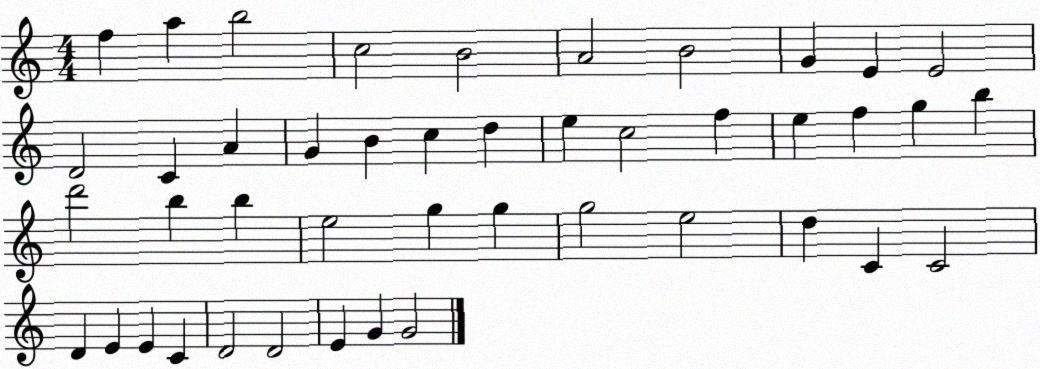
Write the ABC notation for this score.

X:1
T:
M:4/4
L:1/8
K:C
f2 a2 b4 | c4 B4 | A4 B4 | G2 E2 E4 |
D4 C2 A2 | G2 B2 c2 d2 | e2 c4 f2 | e2 f2 g2 b2 |
d'4 b2 b2 | e4 g2 g2 | g4 e4 | d2 C2 C4 |
D2 E2 E2 C2 | D4 D4 | E2 G2 G4 |]